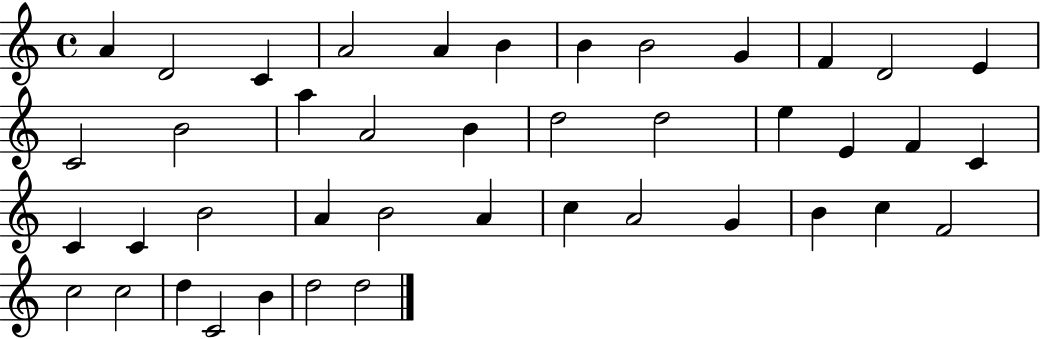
{
  \clef treble
  \time 4/4
  \defaultTimeSignature
  \key c \major
  a'4 d'2 c'4 | a'2 a'4 b'4 | b'4 b'2 g'4 | f'4 d'2 e'4 | \break c'2 b'2 | a''4 a'2 b'4 | d''2 d''2 | e''4 e'4 f'4 c'4 | \break c'4 c'4 b'2 | a'4 b'2 a'4 | c''4 a'2 g'4 | b'4 c''4 f'2 | \break c''2 c''2 | d''4 c'2 b'4 | d''2 d''2 | \bar "|."
}